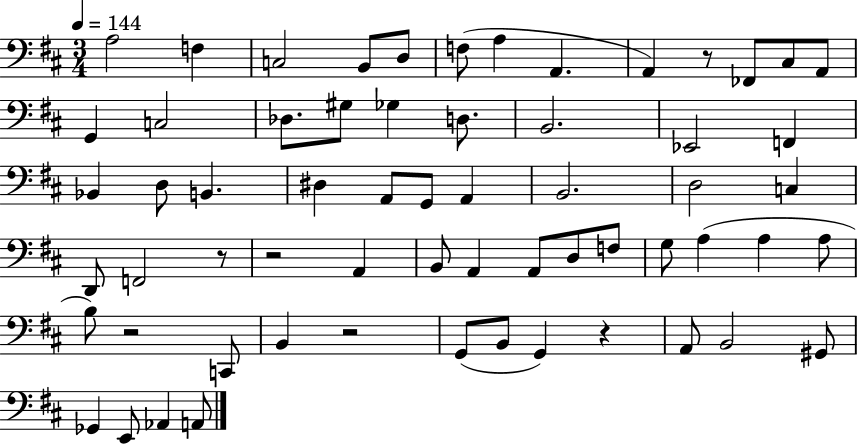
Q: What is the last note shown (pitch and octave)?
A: A2